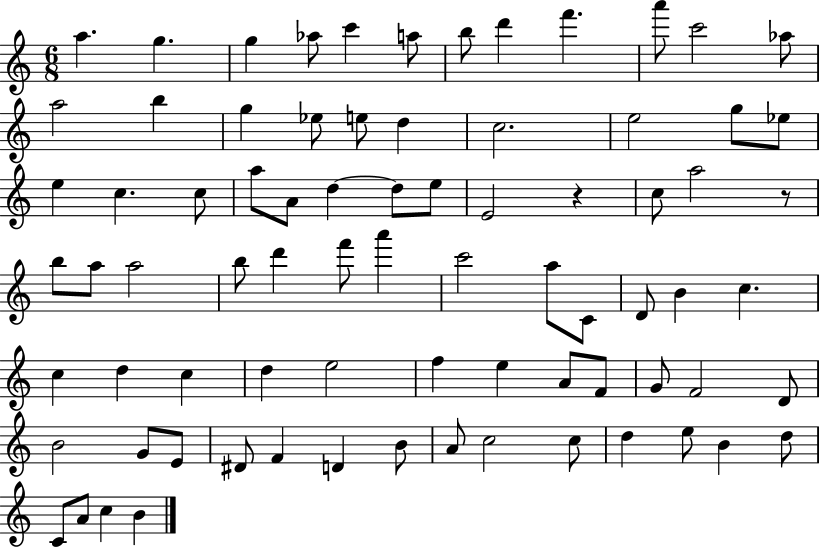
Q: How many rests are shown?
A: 2